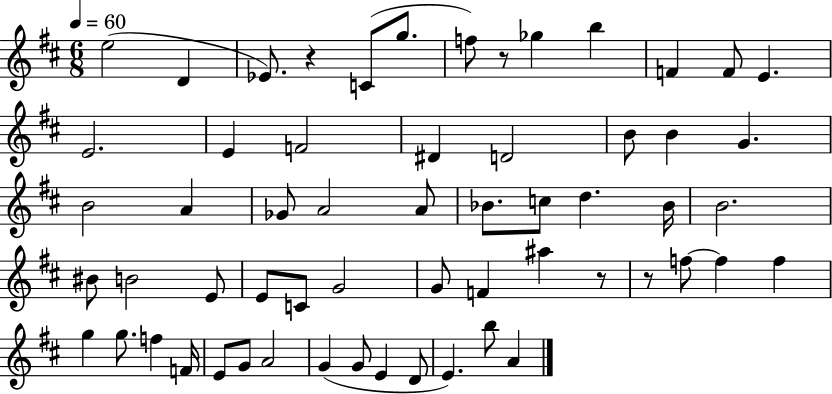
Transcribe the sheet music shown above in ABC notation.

X:1
T:
M:6/8
L:1/8
Q:1/4=60
K:D
(e4 D2 | _E3/2) z2 (=C g3/2 | =f) z _g2 b2 | =F2 =F E3 |
E6 | E2 =F4 | ^D2 =D4 | B B2 G3 |
B4 A2 | _G A4 A | _B3/2 =c d3 _B/2 | B6 |
^B =B4 E | E =C G4 | G =F2 ^a2 z | z =f- =f2 =f2 |
g2 g3/2 =f2 =F/2 | E G A4 | (G2 G E2 D | E3) b A2 |]